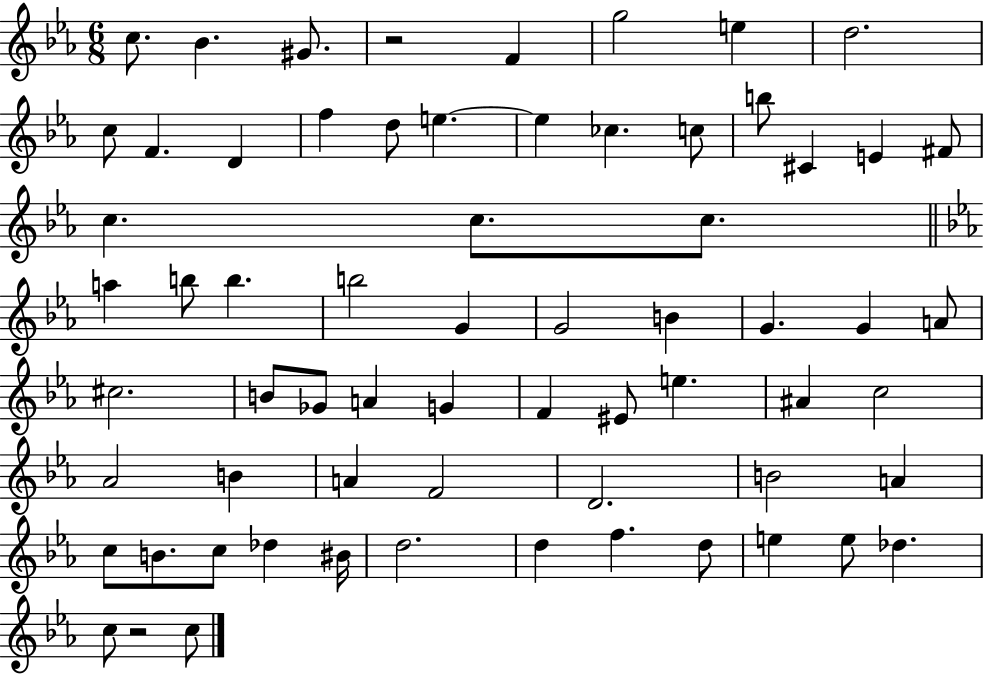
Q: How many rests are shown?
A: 2